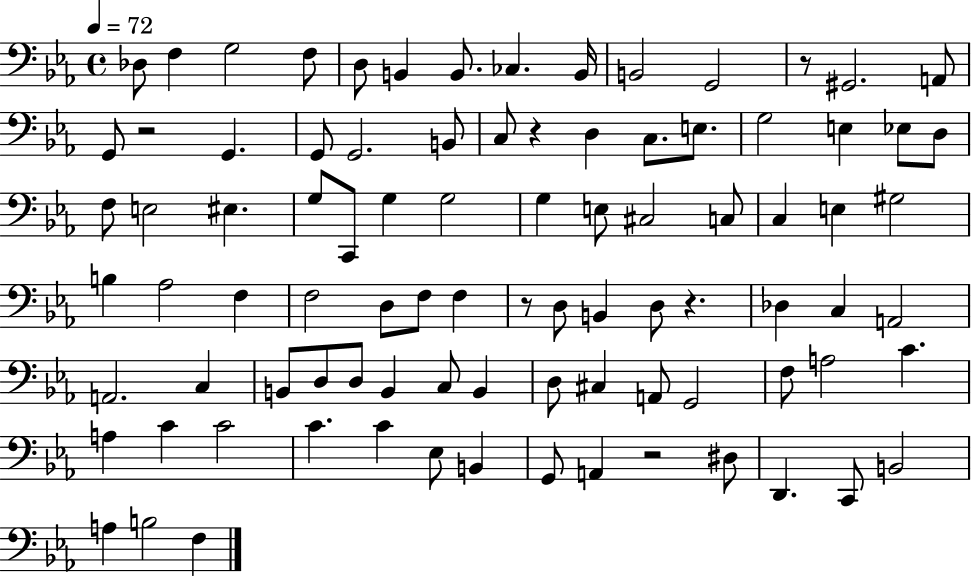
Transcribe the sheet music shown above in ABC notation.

X:1
T:
M:C
L:1/8
Q:1/4=72
K:Eb clef=bass
_D, F,2 G,4 F, | D, =B,,2 =B,,3/2 _C,3 =B,,/2 | =B,,4 G,,4 | z ^G,,6 =A,, |
G,, z4 G,,3 | G,, G,,6 =B,, | C, z2 D,2 C,3/2 =E,3/2 | G,4 =E,2 _E, D, |
F, =E,4 ^E,3 | G, C,, G,2 G,4 | G,2 =E, ^C,4 =C, | C,2 =E,2 ^G,4 |
=B,2 A,4 F,2 | F,4 D, F, F,2 | z D, =B,,2 D, z3 | _D,2 C,2 =A,,4 |
=A,,6 C,2 | =B,, D, D, =B,,2 C, =B,,2 | D, ^C,2 =A,, G,,4 | F, =A,4 C3 |
=A,2 C2 C4 | C3 C2 E, =B,,2 | G,, =A,,2 z4 ^D, | D,,3 C,, =B,,4 |
=A,2 =B,4 F,2 |]